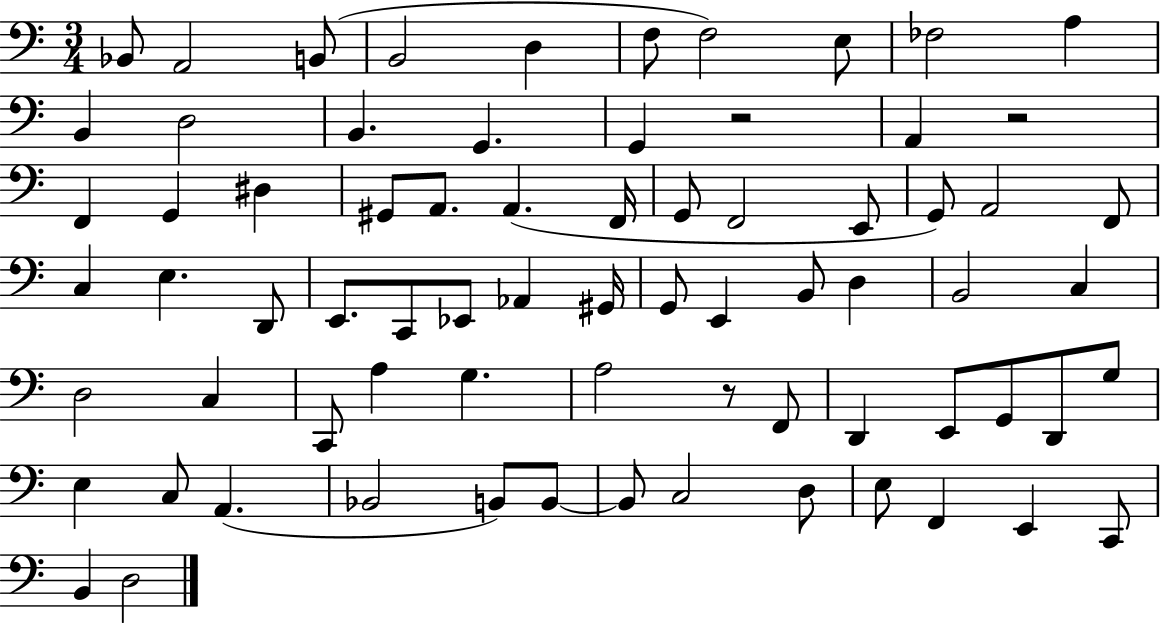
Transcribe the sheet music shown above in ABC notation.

X:1
T:
M:3/4
L:1/8
K:C clef=bass
_B,, A,,4 (=B,, | B,,4 D,2 | F, F,4) E, | _F,4 A,2 |
B,,2 D,4 | B,,3 G,,3 | G,,2 z4 | A,,2 z4 |
F,,2 G,,2 ^D,2 | ^G,, A,,3/2 (A,,3 F,,/2 | G,, F,,4 E,, | G,,) A,,4 F,, |
C,2 E,3 D,, | E,,3/2 C,, _E,, _A,,2 ^G,,/2 | G,, E,,2 B,, D,2 | B,,4 C,2 |
D,4 C,2 | C,, A,2 G,3 | A,4 z F,, | D,,2 E,, G,, D,, G, |
E,2 C, (A,,3 | _B,,4 =B,,) =B,,- | B,, C,4 D, | E, F,,2 E,,2 C,, |
B,,2 D,4 |]